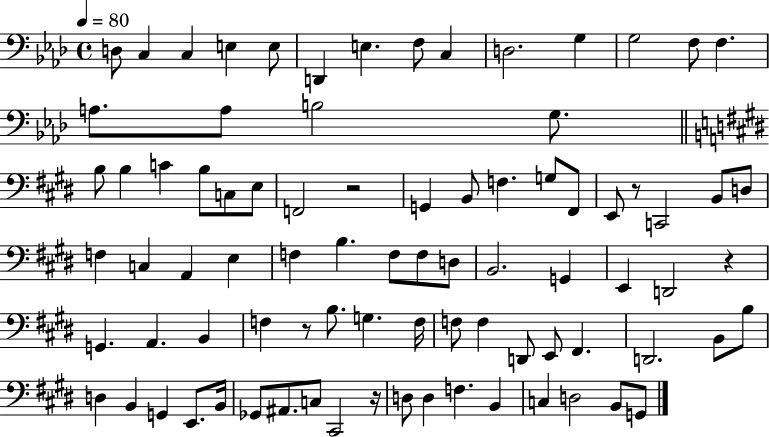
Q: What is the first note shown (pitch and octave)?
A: D3